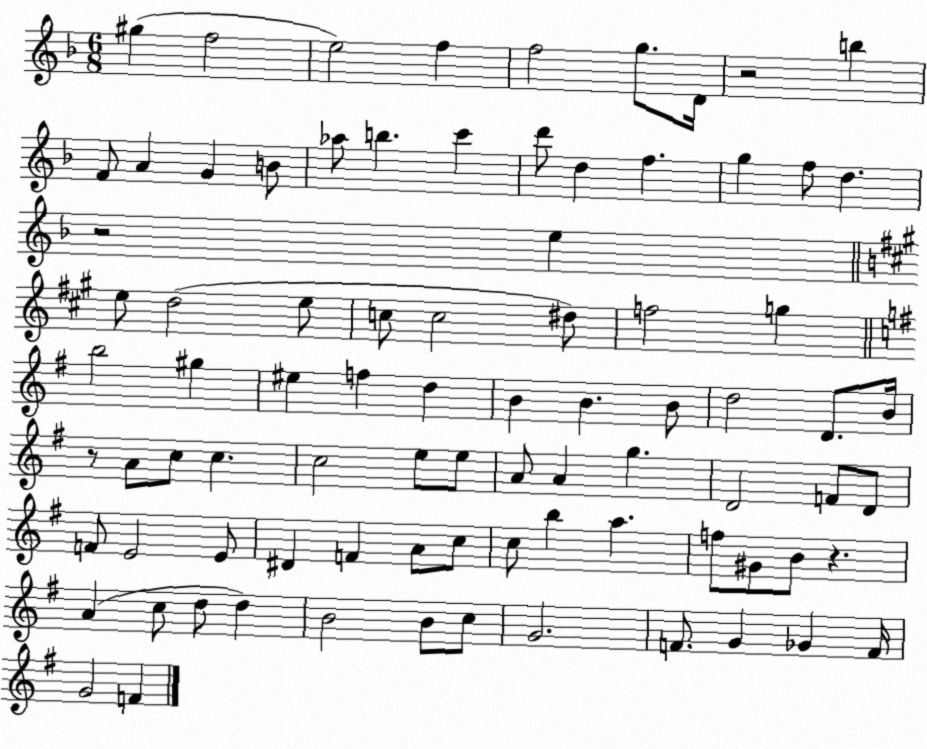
X:1
T:
M:6/8
L:1/8
K:F
(^g2 f4 | e4) f2 | f4 g3/2 D/2 | z4 =b2 |
F A2 G2 =B | _a =b3 c'2 | d' d2 f3 | g2 f d3 |
z4 e2 ||
K:A
e (d4 e | =c =c4 ^d) | =f4 =g2 ||
K:G
b4 ^g2 | ^e2 =f2 d2 | B2 B3 B | d4 D3/2 B/2 |
z A c c3 | c4 e e | A A2 g3 | D4 =F D |
=F E4 E | ^D2 =F2 A c | c b2 a3 | =f ^G B z3 |
(A2 c d d2) | B4 B c | G6 | =F3/2 G2 _G2 =F/2 |
G4 =F2 |]